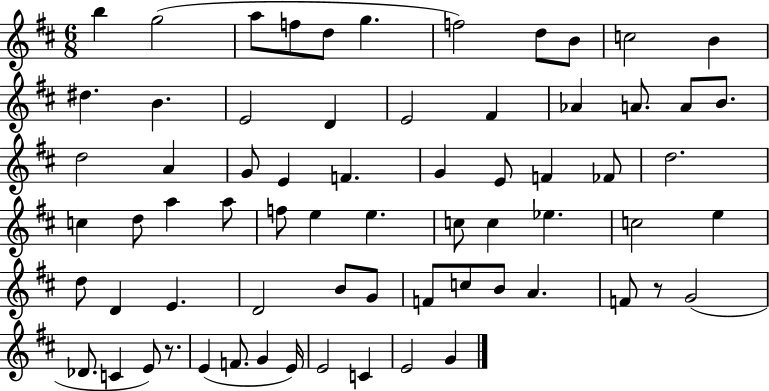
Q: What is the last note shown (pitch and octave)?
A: G4